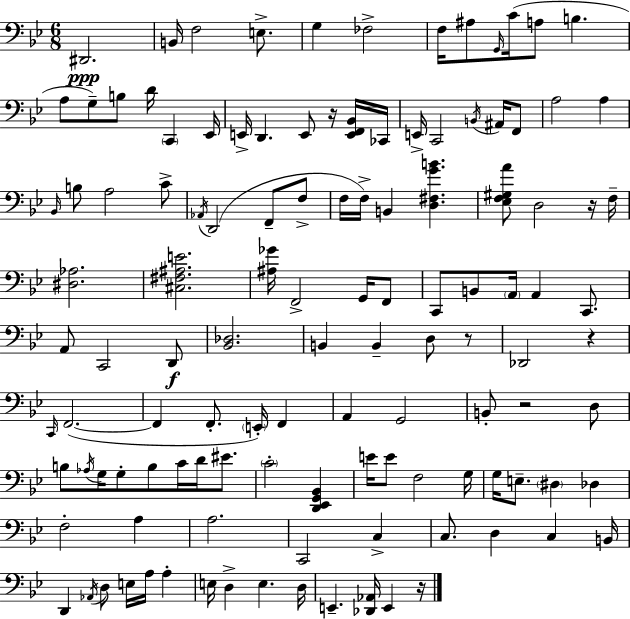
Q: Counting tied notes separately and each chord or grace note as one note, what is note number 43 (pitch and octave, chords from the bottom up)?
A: [Eb3,F3,G#3,A4]